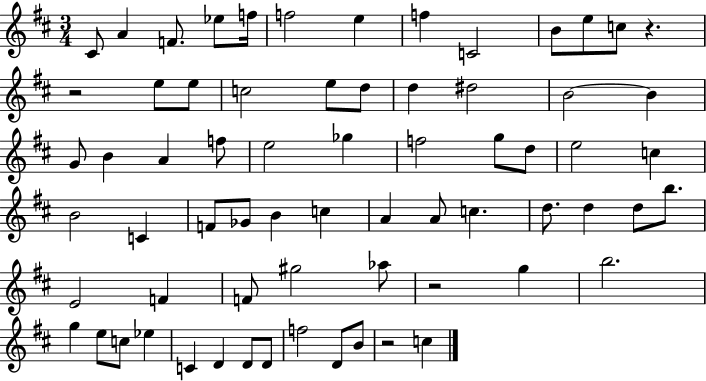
X:1
T:
M:3/4
L:1/8
K:D
C A2 =F3/2 _e =f/2 | =f4 e2 | =f2 =C4 | B e =c z3 |
z4 e e | =c4 e d | d2 ^d4 | B4- B2 |
G B2 A2 =f | e4 _g2 | =f4 g d | e4 =c2 |
B4 =C2 | =F _G B2 =c2 | A2 A =c3 | d3/2 d2 d b3/2 |
E4 =F2 | =F ^g4 _a | z4 g2 | b6 |
g2 e =c _e2 | =C2 D2 D D | =f4 D B | z4 =c2 |]